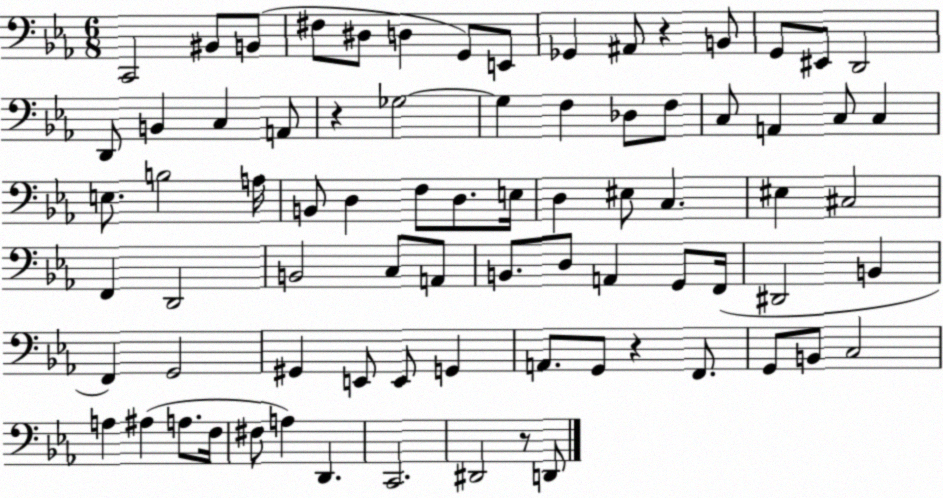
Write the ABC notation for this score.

X:1
T:
M:6/8
L:1/8
K:Eb clef=bass
C,,4 ^B,, (=B,, | ^F, ^D, =D,2 G,,) =E,, | _G,,2 ^A,, z2 =B,, | G,, ^E,, D,,4 |
D,, =B,,2 C,2 =A,, | z2 _G,4- | _G,2 F,2 _D, F, | C, =A,,2 C, C,2 |
=E,3/2 =B,4 =A,/2 | =B,, D,2 F, D,3/2 =E,/2 | D,2 ^E, C,3 | ^E,2 ^C,4 |
F,,2 D,,4 | =B,,4 C, =A,, | =B,,3/2 D, =A,,2 G,, (F,,/2 | ^D,,4 =B,,2 |
F,,2) G,,4 | ^G,,2 =E,, =E,, =G,,2 | =A,,3/2 G,, z2 F,,3/2 | G,, =B,, C,4 |
=A,2 (^A,2 =A,3/2 F,/2 | ^F, =A,2) D,,3 | C,,6 | ^D,,4 z =D,, |]